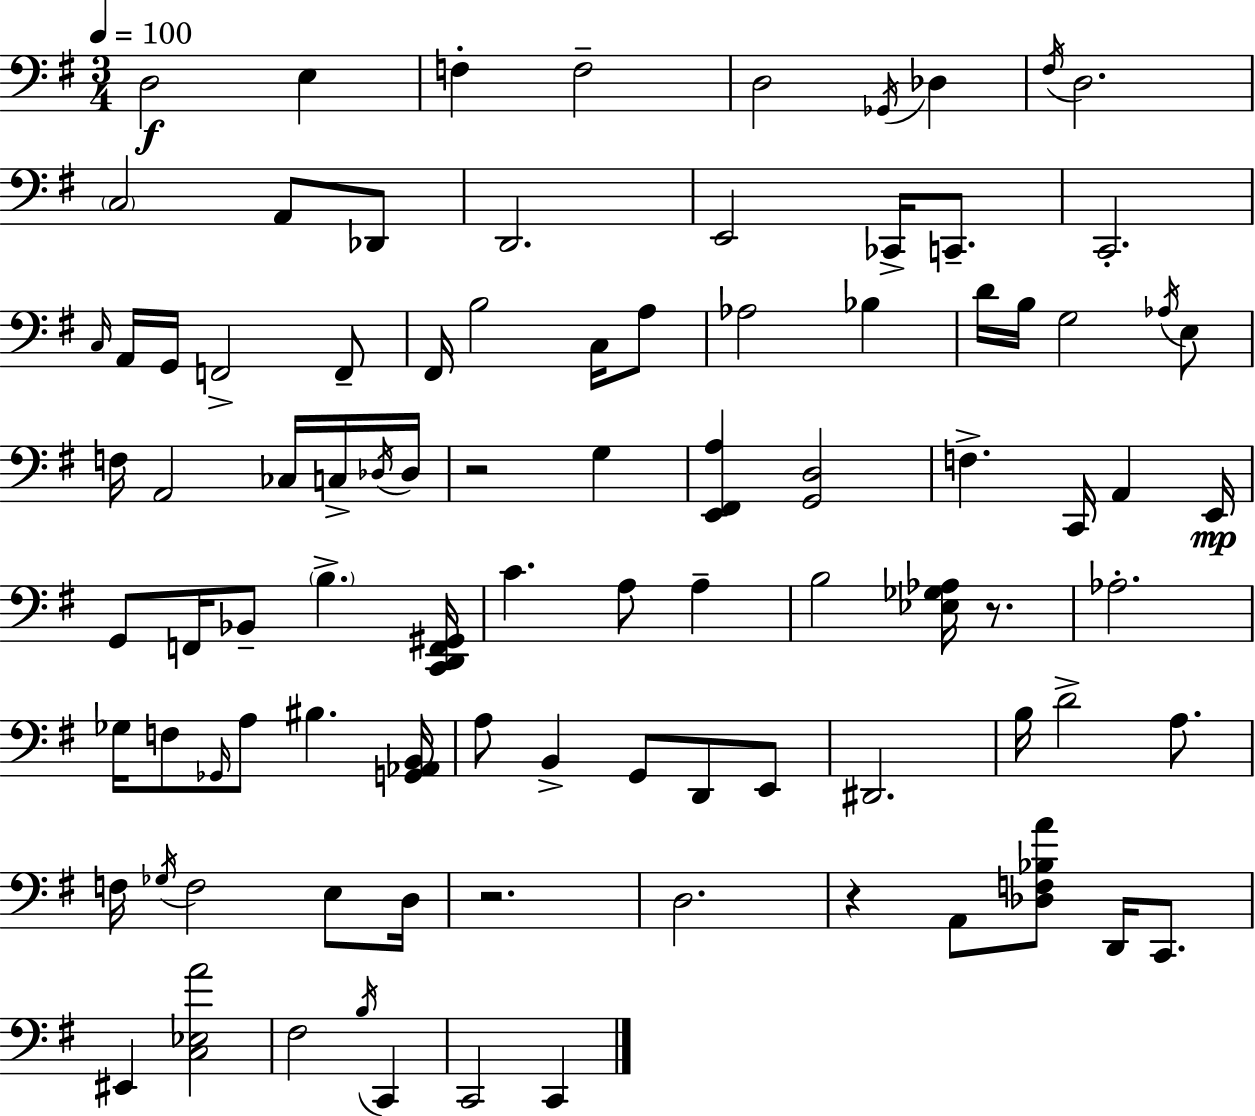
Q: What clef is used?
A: bass